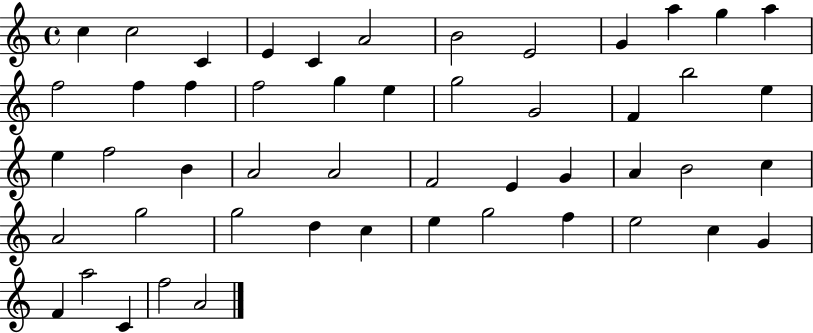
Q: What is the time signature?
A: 4/4